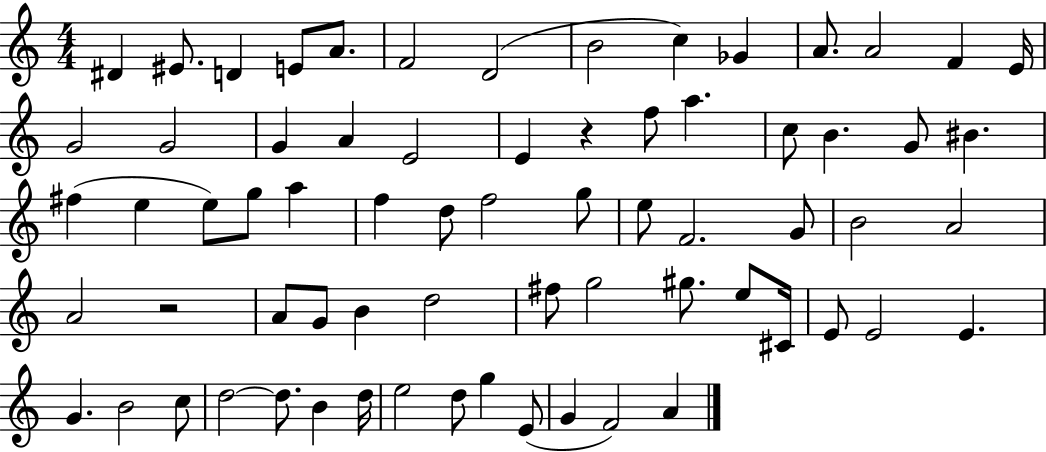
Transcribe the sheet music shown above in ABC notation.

X:1
T:
M:4/4
L:1/8
K:C
^D2 ^E3/2 =D2 =E A3/2 | F4 (D4 | B4 c2) _G2 | A3/2 A4 F2 E/2 |
G4 G4 | G2 A2 E4 | E2 z2 f a3 | c B3 G ^B3 |
(^f2 e2 e) g a2 | f2 d f4 g | e F6 G | B4 A4 |
A4 z4 | A G B2 d4 | ^f g4 ^g3/2 e ^C/2 | E E4 E3 |
G3 B4 c | d4- d3/2 B2 d/2 | e4 d g2 (E | G2 F4) A2 |]